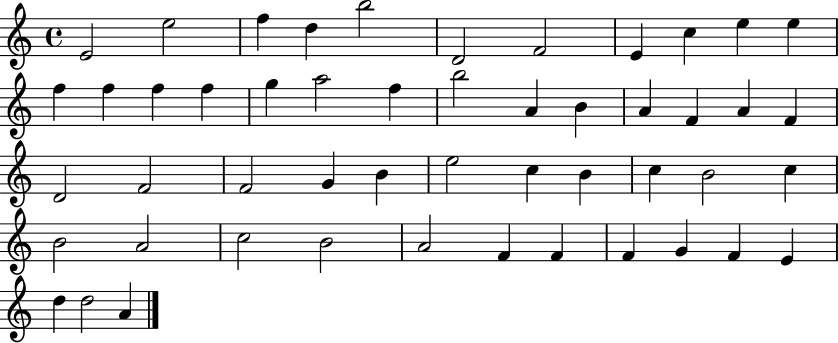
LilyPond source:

{
  \clef treble
  \time 4/4
  \defaultTimeSignature
  \key c \major
  e'2 e''2 | f''4 d''4 b''2 | d'2 f'2 | e'4 c''4 e''4 e''4 | \break f''4 f''4 f''4 f''4 | g''4 a''2 f''4 | b''2 a'4 b'4 | a'4 f'4 a'4 f'4 | \break d'2 f'2 | f'2 g'4 b'4 | e''2 c''4 b'4 | c''4 b'2 c''4 | \break b'2 a'2 | c''2 b'2 | a'2 f'4 f'4 | f'4 g'4 f'4 e'4 | \break d''4 d''2 a'4 | \bar "|."
}